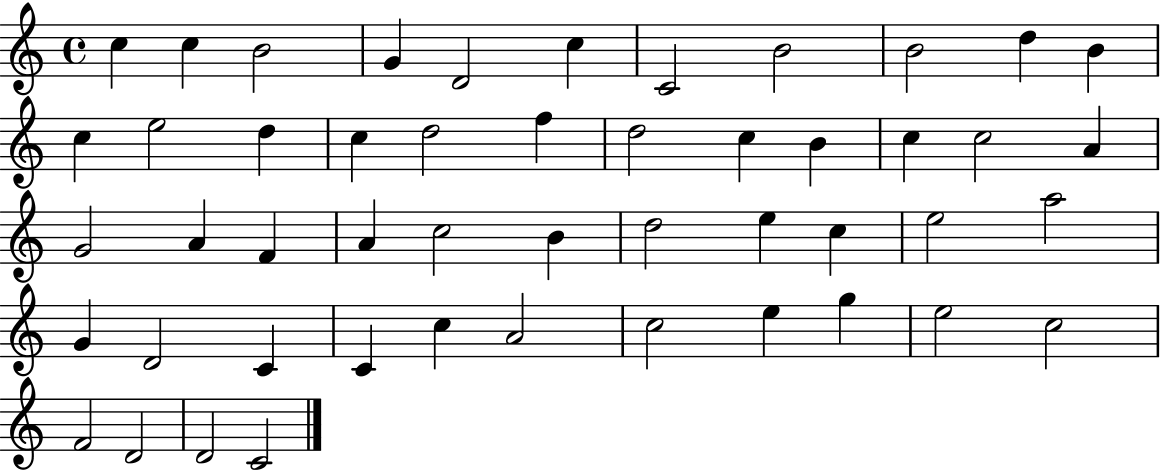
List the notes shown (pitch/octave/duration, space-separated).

C5/q C5/q B4/h G4/q D4/h C5/q C4/h B4/h B4/h D5/q B4/q C5/q E5/h D5/q C5/q D5/h F5/q D5/h C5/q B4/q C5/q C5/h A4/q G4/h A4/q F4/q A4/q C5/h B4/q D5/h E5/q C5/q E5/h A5/h G4/q D4/h C4/q C4/q C5/q A4/h C5/h E5/q G5/q E5/h C5/h F4/h D4/h D4/h C4/h